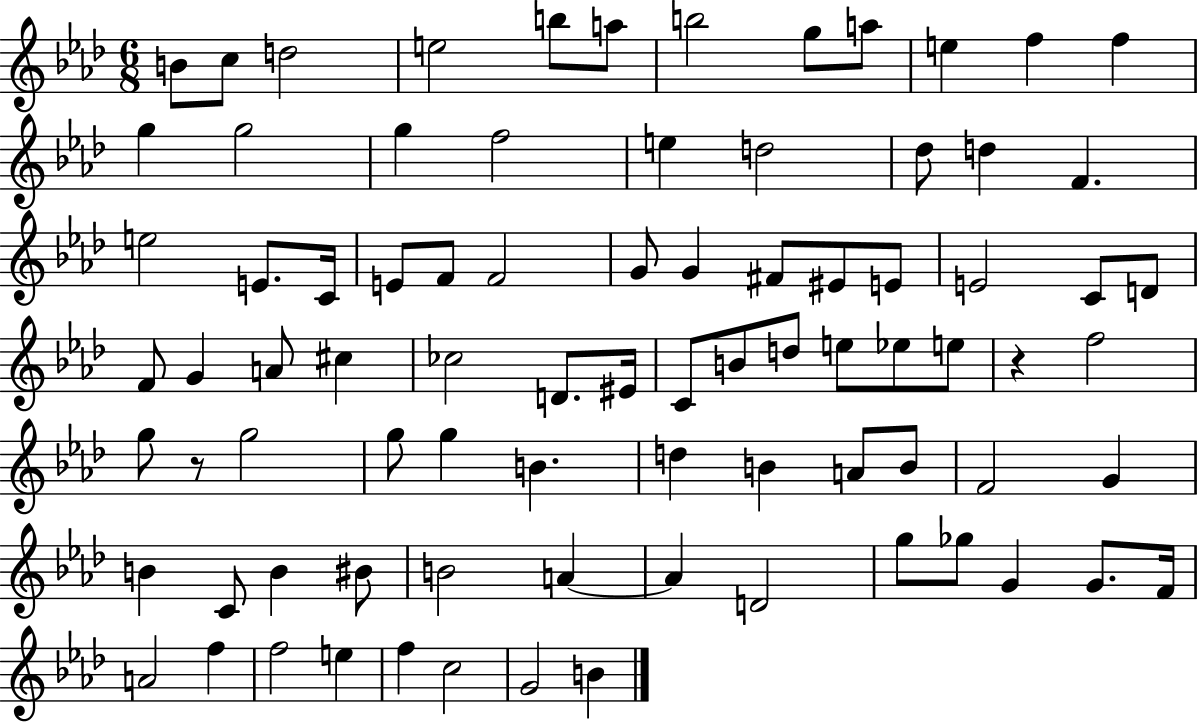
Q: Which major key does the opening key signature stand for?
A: Ab major